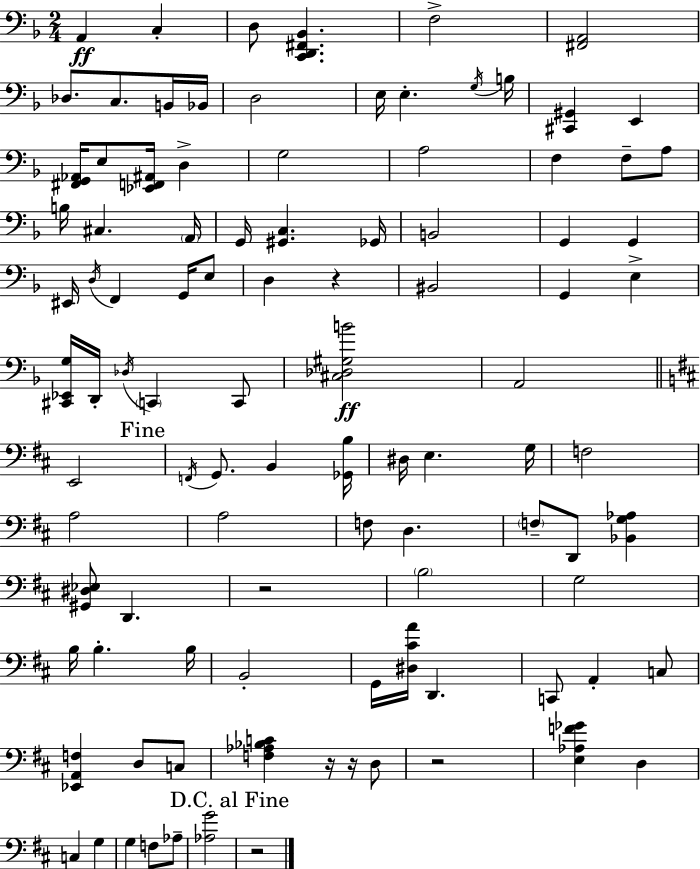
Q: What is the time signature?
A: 2/4